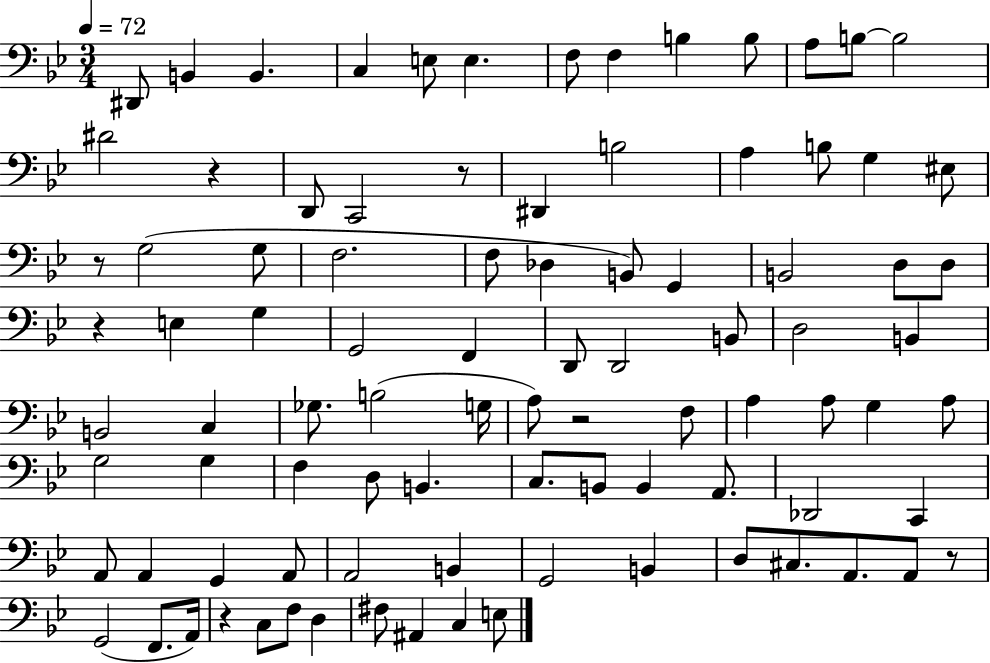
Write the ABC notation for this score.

X:1
T:
M:3/4
L:1/8
Q:1/4=72
K:Bb clef=bass
^D,, =B,,2 =B,,3 | C,2 =E, =E,3 | F, F,2 =B,2 =B, | A, =B,- =B,4 |
^D4 z2 | D,, C,,4 z | ^D,,2 =B,4 | A,2 =B, G,2 ^E, |
z (G,4 G, | F,6 | F, _D,2 =B,,) G,,2 | =B,,4 D, D, |
z2 =E,2 G,2 | G,,4 F,,2 | D,, D,,4 =B,, | D,4 =B,,2 |
=B,,4 C,2 | _G,3/2 (=B,4 =G,/2 | A,) z4 F, | A,2 A, G,2 A, |
G,4 G,2 | F,2 D, =B,,3 | C,3/2 =B,, =B,,2 A,,3/2 | _D,,4 C,,2 |
A,, A,,2 G,,2 A,, | A,,4 =B,,2 | G,,4 =B,,2 | D, ^C,3/2 A,,3/2 A,, z |
(G,,4 F,,3/2 A,,/2) | z2 C, F, D,2 | ^F, ^A,,2 C,2 =E, |]